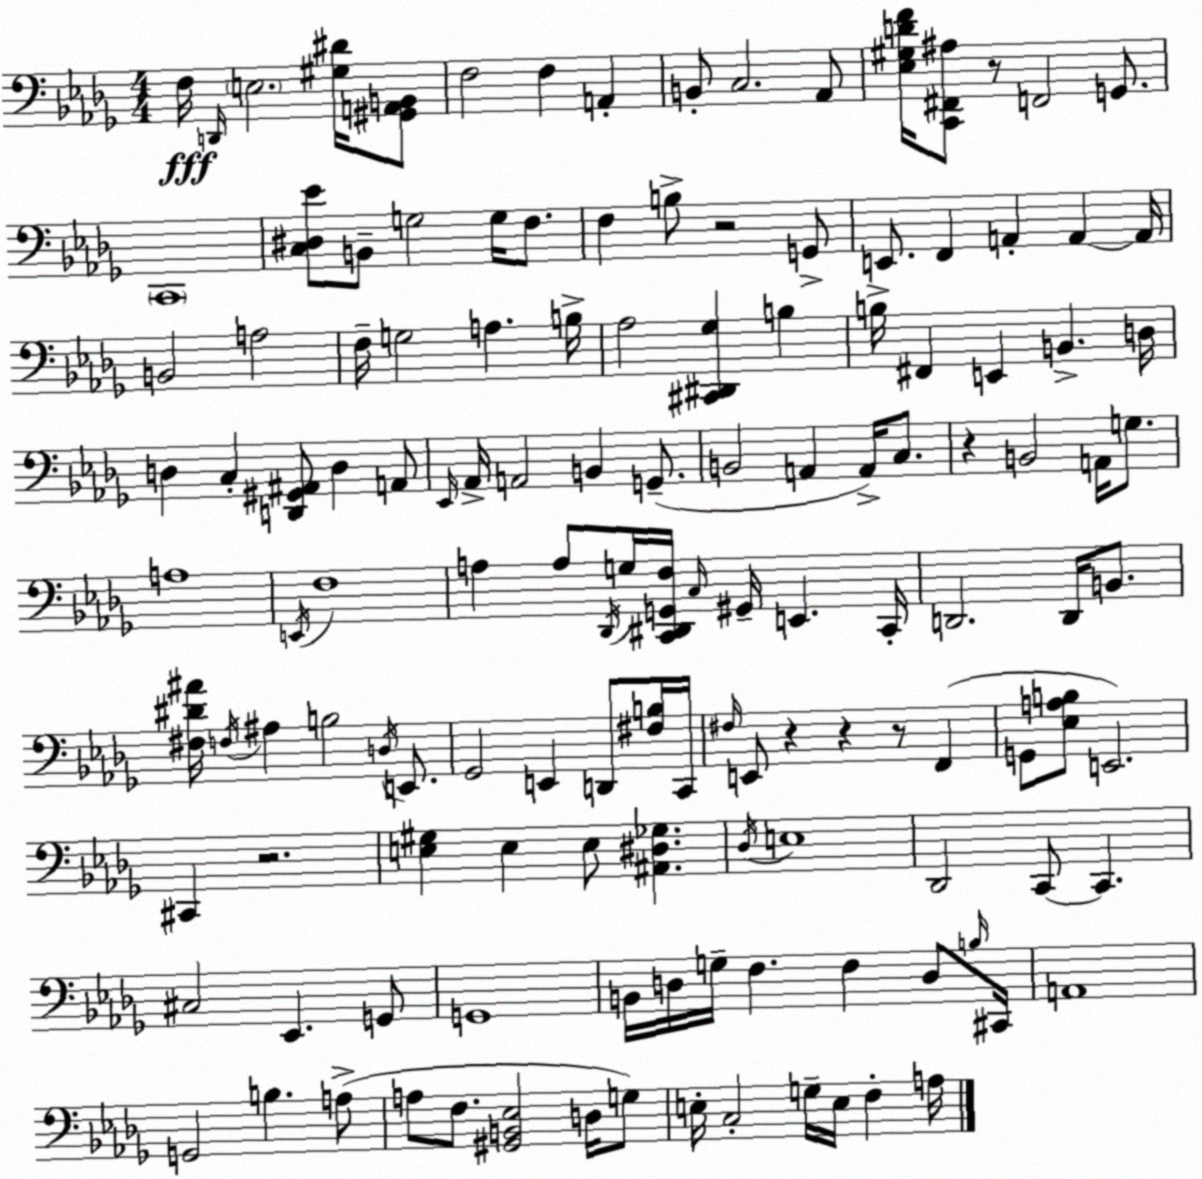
X:1
T:
M:4/4
L:1/8
K:Bbm clef=bass
!fff!F,/2 {=D,,/2} =E,6 [^G,^D]/2 [^G,,=A,,=B,,] | F,4 F,2 .=A,,2 | .=B,, C,6 A,, | [E,^G,=DF]/2 [C,,^F,,^A,] z =F,,4 =G,,3/2 |
C,,8 | [C,^D,E] !tenuto!=B,, =G,4 =G,/2 F,3/2 | F,2 !accent!=B, z4 !accent!=G,, | =E,,3/2 F,,2 .=A,,2 =A,,2- =A,,/2 |
=B,,4 =A,4 | !tenuto!F,/2 =G,4 =A,3 !accent!=B,/2 | A,4 [^C,,^D,,G,]2 =B,2 | !accent!=B,/2 ^F,,2 =E,,2 !accent!=B,,3 =D,/2 |
=D,2 .C,2 [=D,,^G,,^A,,] =D,2 =A,, | {E,,/2} !accent!A,,/2 =A,,4 =B,,2 (!tenuto!=G,,3/2 | =B,,4 =A,,2 !accent!=A,,/2) C,3/2 | z2 =B,,4 =A,,/2 =G,3/2 |
=A,8 | {/=E,,/2} F,8 | =A,2 =A, {/D,,/2} =G,/2 [C,,^D,,=G,,F,]/2 {C,/2} !tenuto!^G,,/2 =E,,3 .C,,/2 | =D,,6 =D,,/2 =B,,3/2 |
[^F,^D^A]/2 {/=F,/2} ^A,2 =B,4 {/=D,/2} =E,,3/2 | G,,4 =E,,2 =D,, [^F,=B,]/2 C,,/2 | {^F,/2} =E,, z2 z2 z (=F,,2 | =G,, [E,=A,=B,] =E,,6) |
^C,,2 z6 | [=E,^G,]2 =E,2 =E, [^A,,^D,_G,]3 | {/D,/2} =E,8 | D,,4 C,,- C,,3 |
^C,4 E,,3 =G,, | =G,,8 | =B,,/2 =D,/2 !tenuto!=G,/2 F,3 F,2 =D, {=B,/2} ^C,,/2 | =A,,8 |
=G,,4 =B,3 (!accent!=A, | =A, F,3/2 [^G,,=B,,E,]4 =D,/2 =G,) | .=E,/2 .C,4 !tenuto!=G,/2 =E,/2 .F,2 =A,/2 |]